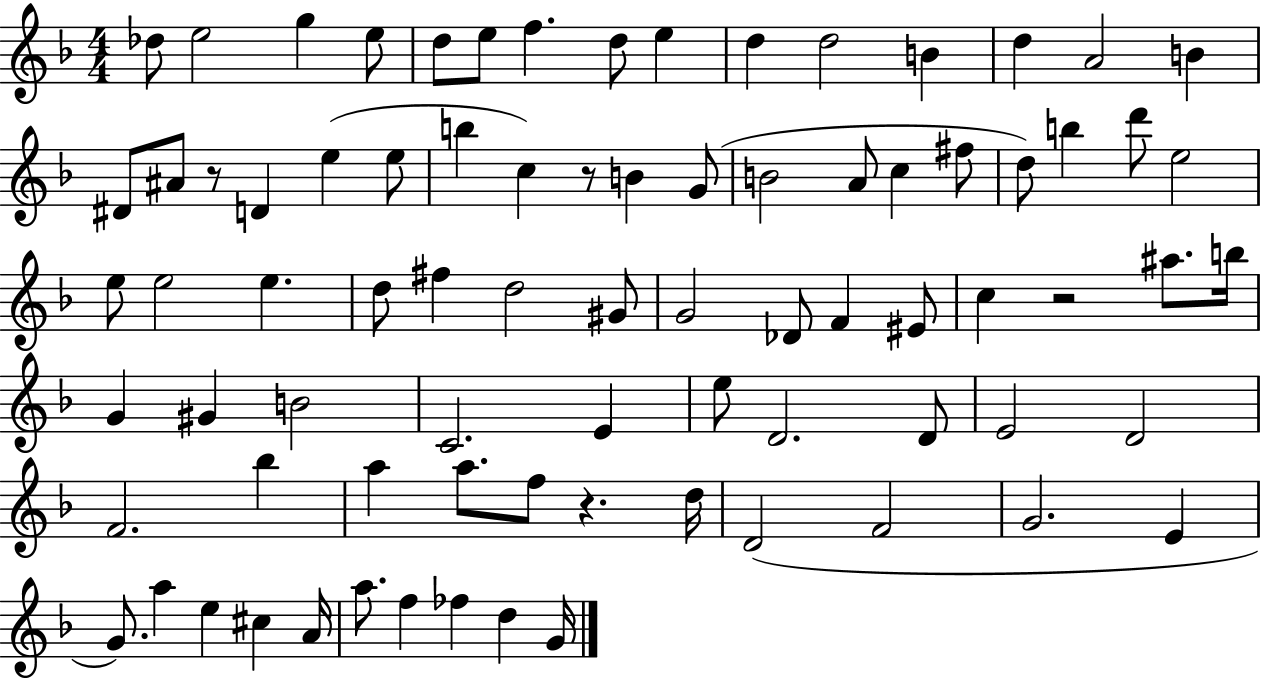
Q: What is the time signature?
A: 4/4